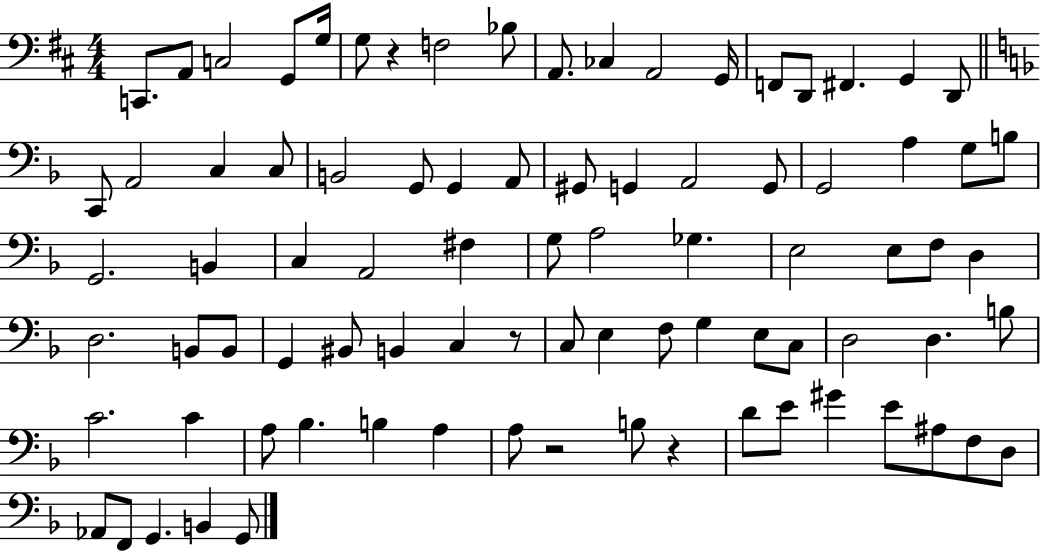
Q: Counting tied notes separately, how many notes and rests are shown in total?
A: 85